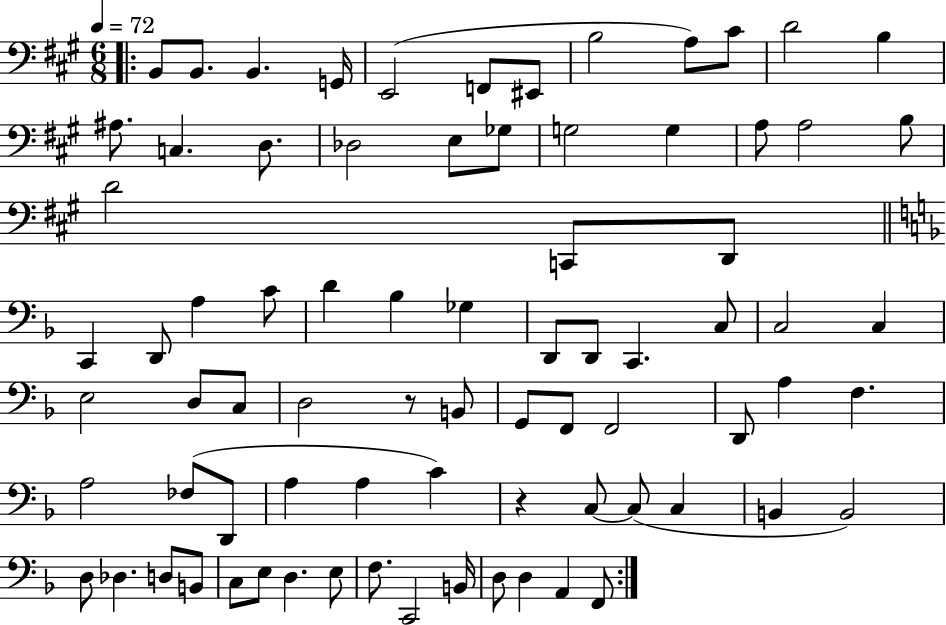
{
  \clef bass
  \numericTimeSignature
  \time 6/8
  \key a \major
  \tempo 4 = 72
  \repeat volta 2 { \bar ".|:" b,8 b,8. b,4. g,16 | e,2( f,8 eis,8 | b2 a8) cis'8 | d'2 b4 | \break ais8. c4. d8. | des2 e8 ges8 | g2 g4 | a8 a2 b8 | \break d'2 c,8 d,8 | \bar "||" \break \key f \major c,4 d,8 a4 c'8 | d'4 bes4 ges4 | d,8 d,8 c,4. c8 | c2 c4 | \break e2 d8 c8 | d2 r8 b,8 | g,8 f,8 f,2 | d,8 a4 f4. | \break a2 fes8( d,8 | a4 a4 c'4) | r4 c8~ c8( c4 | b,4 b,2) | \break d8 des4. d8 b,8 | c8 e8 d4. e8 | f8. c,2 b,16 | d8 d4 a,4 f,8 | \break }
}